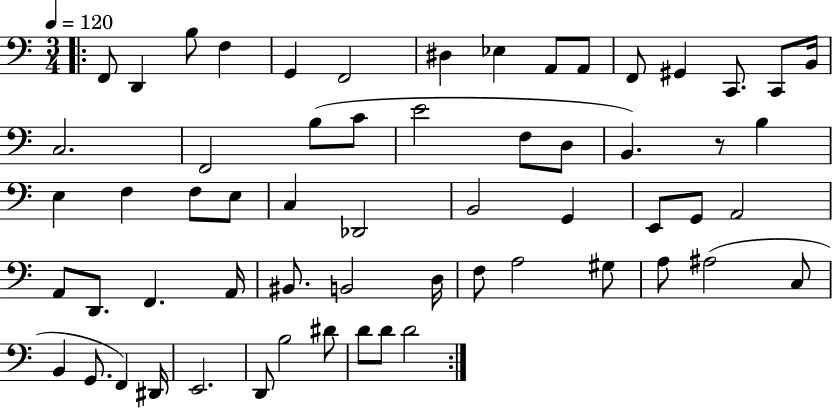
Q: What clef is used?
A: bass